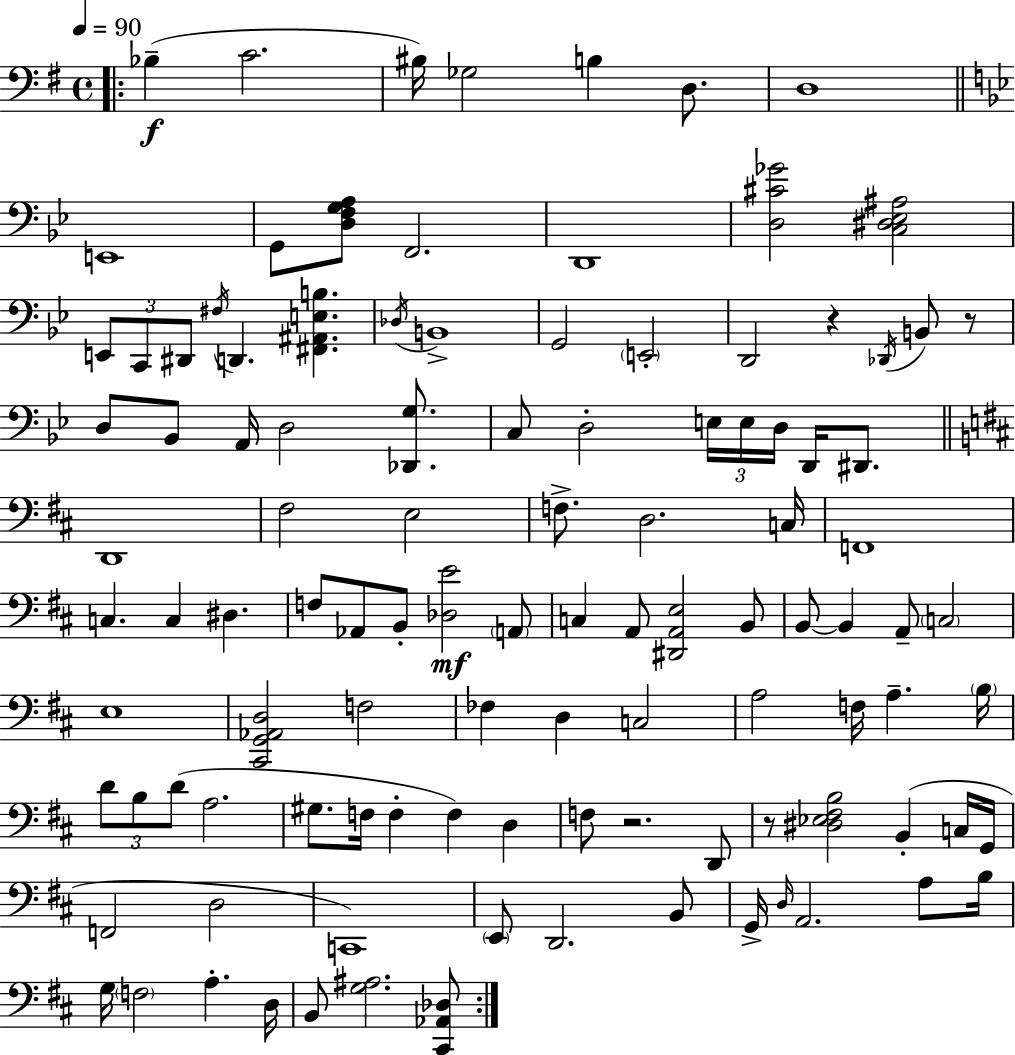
X:1
T:
M:C
L:1/8
Q:1/4=90
K:G clef=bass
|: (!f!!tenuto!_B,2 C6 | ^B,/2) _G,4 =B,2 D,3/2 | D,8 ||
K:Bb clef=bass
=E,,8 | G,, [D,F,G,A,] F,,6 | D,,8 | [D,^C_G]4 [=C,^D,E,^A,]4 |
(3=E,, C,, ^D,, {/^F,/2} =D,,3 [^F,,^A,,=E,=B,]3 | {/_D,/2} !accent!=B,,8 | G,,4 .=E,,4 | D,,4 z2 {/_D,,/2} =B,, z |
D, B,, A,,/2 D,4 [_D,,G,]3/2 | C, .D,4 (3=E,/2 =E,/2 D,/2 D,,/2 ^D,,3/2 ||
K:Bm clef=bass
D,,8 | F,4 E,4 | !accent!=F,3/2 D,6 =C,/2 | =F,,8 |
=C,3 =C,2 ^D,3 | =F, _A,, .B,, !mf![_D,E]4 =A,, | =C,2 A,, [^D,,A,,E,]4 B,, | B,,- B,,2 !tenuto!A,, =C,4 |
E,8 | [C,,G,,_A,,D,]4 =F,4 | _F,2 D,2 =C,4 | A,4 =F,/2 !tenuto!A,3 B,/2 |
(3D B, (D A,6 | ^G,3/2 =F,/2 .=F,2 =F,2) D,2 | =F, z6 D,, | z [^D,_E,F,B,]4 (.B,,2 =C,/2 G,,/2 |
=F,,4 D,4 | =C,,8) | E,, D,,6 B,, | !accent!G,,/2 {D,/2} A,,6 A, B,/2 |
G,/2 =F,4 .A,3 D,/2 | B,, [G,^A,]6 [C,,_A,,_D,] :|